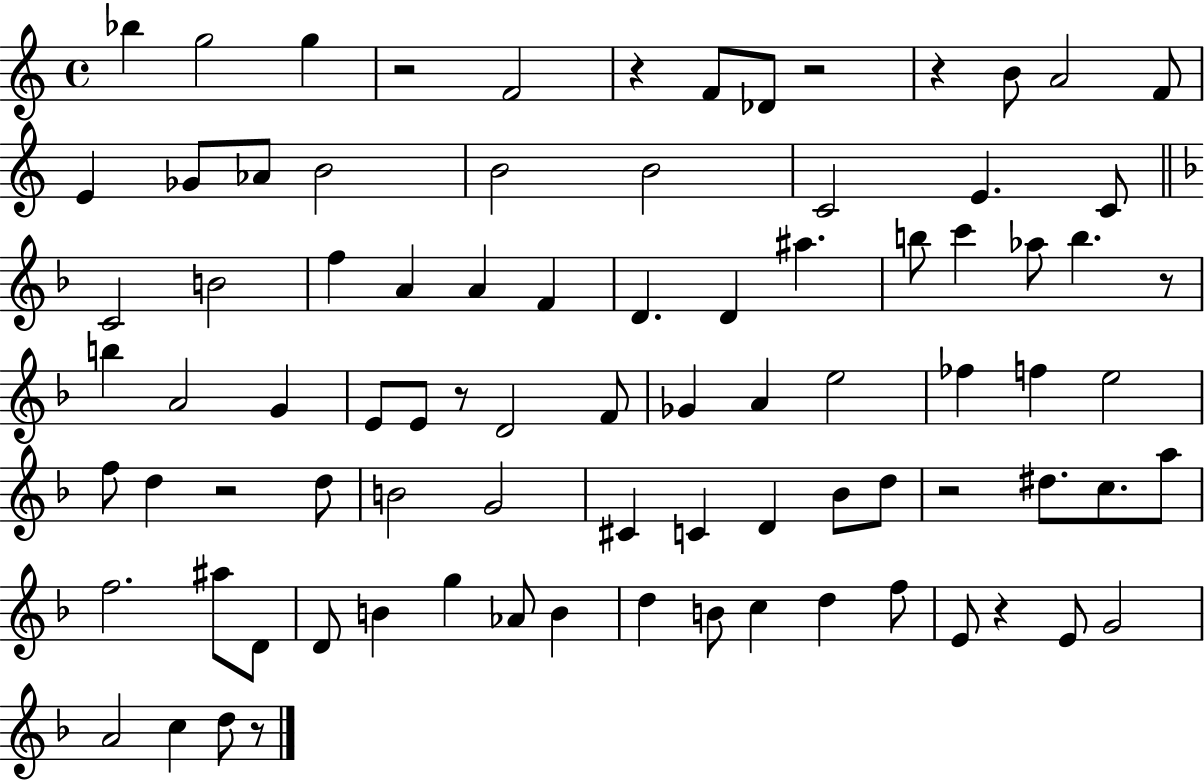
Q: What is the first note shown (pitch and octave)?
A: Bb5